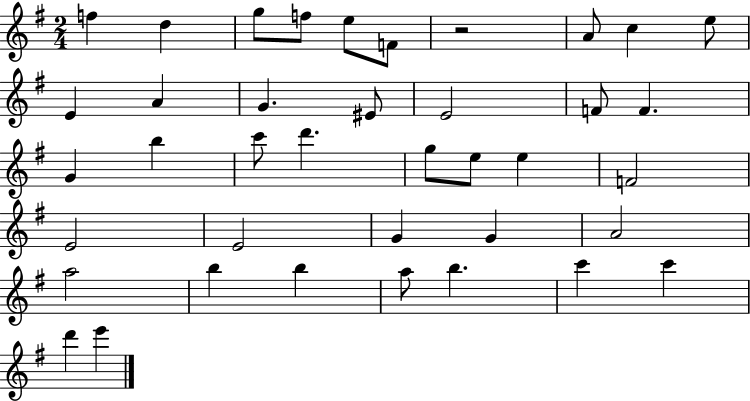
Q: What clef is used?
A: treble